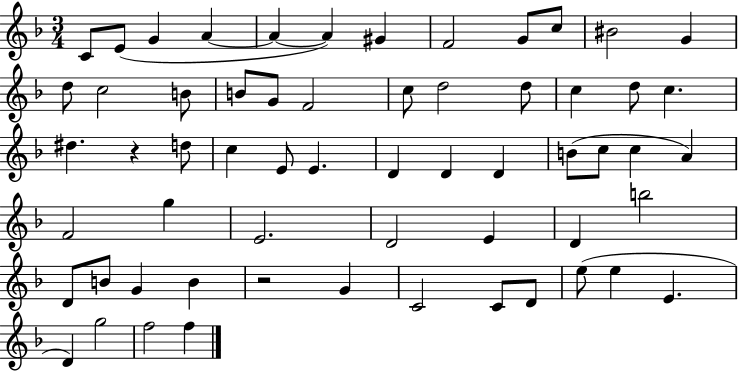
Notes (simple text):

C4/e E4/e G4/q A4/q A4/q A4/q G#4/q F4/h G4/e C5/e B#4/h G4/q D5/e C5/h B4/e B4/e G4/e F4/h C5/e D5/h D5/e C5/q D5/e C5/q. D#5/q. R/q D5/e C5/q E4/e E4/q. D4/q D4/q D4/q B4/e C5/e C5/q A4/q F4/h G5/q E4/h. D4/h E4/q D4/q B5/h D4/e B4/e G4/q B4/q R/h G4/q C4/h C4/e D4/e E5/e E5/q E4/q. D4/q G5/h F5/h F5/q